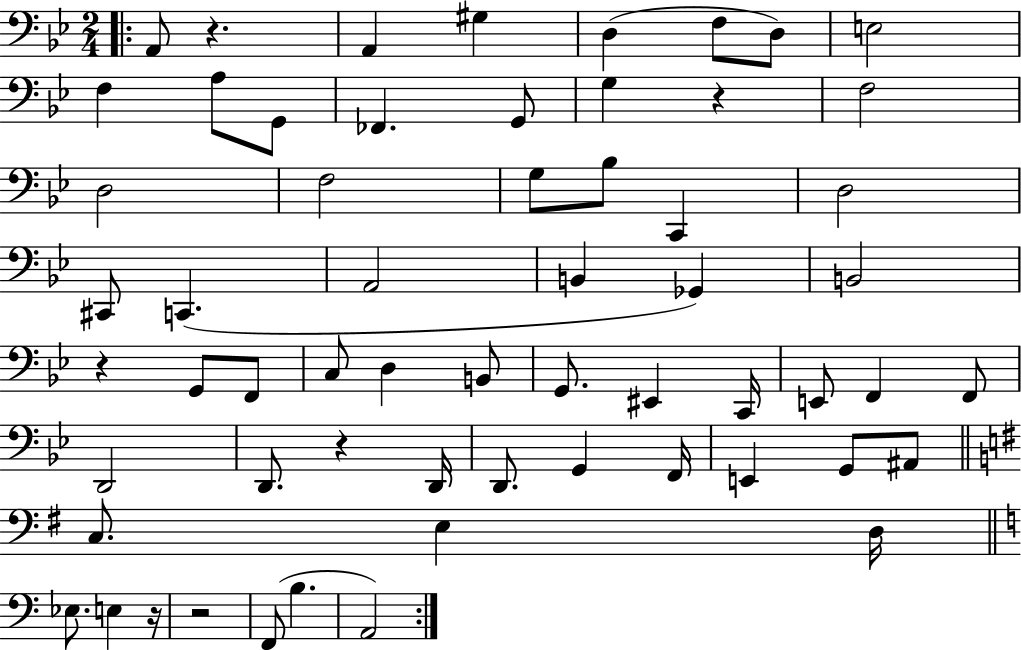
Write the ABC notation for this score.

X:1
T:
M:2/4
L:1/8
K:Bb clef=bass
|: A,, z3 | A,,2 ^G,2 | (D,2 F, D,) | =E,4 |
F,2 A, G,, | _F,,3 G,, | G,2 z2 | F,4 |
D,4 | F,4 | G, B, C,,2 | D,4 |
^C,, (=C,,3 | A,,4 | =B,,2 _G,,2) | =B,,4 |
z2 G,, F,, | C, D,2 =B,, | G,,3/2 ^E,,2 C,,/2 | =E,, F,,2 F,, |
D,,4 | D,,3/2 z2 D,,/2 | D,,3/2 G,,2 F,,/2 | =E,,2 G,, ^A,, ||
K:G clef=bass
C,3/2 E,2 D,/2 ||
K:Am clef=bass
_E,3/2 =E,2 z/2 | z4 | (F,, B,3 | A,,4) :|